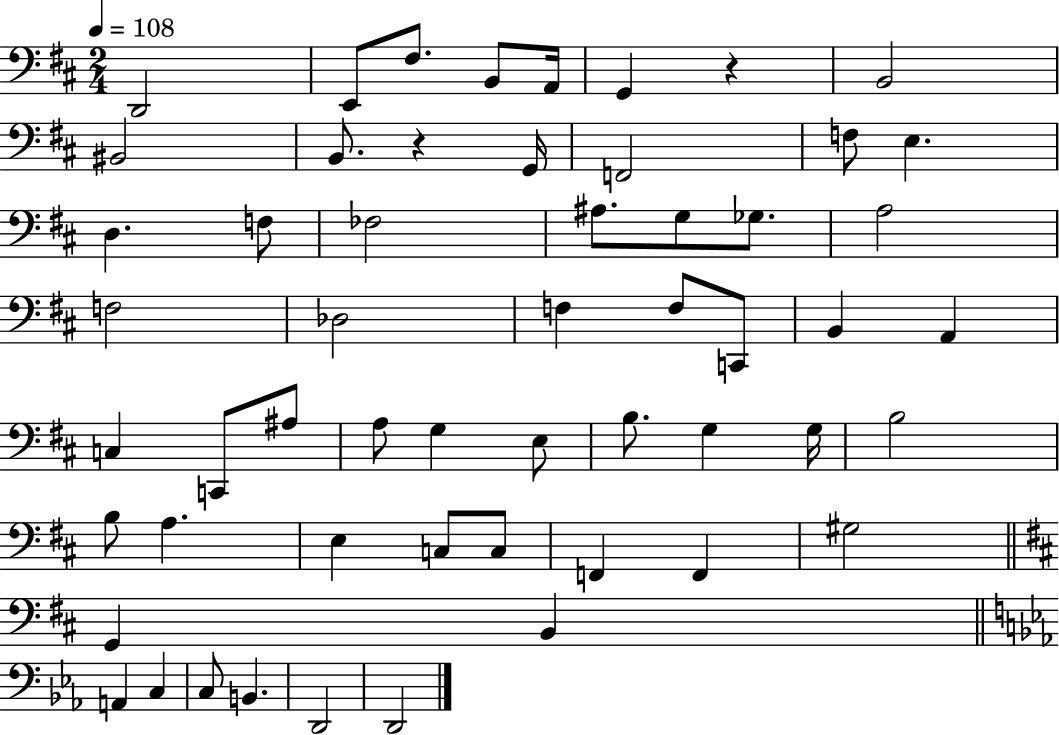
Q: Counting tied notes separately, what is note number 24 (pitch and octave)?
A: F3